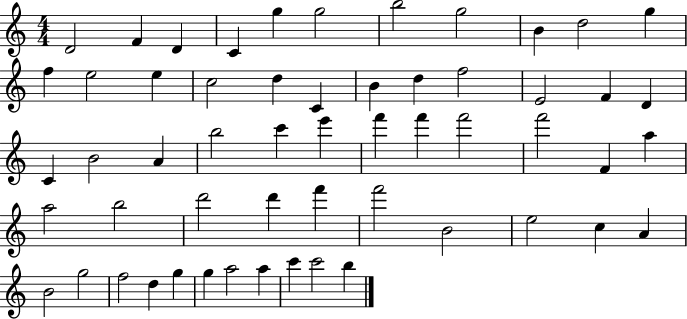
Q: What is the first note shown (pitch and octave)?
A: D4